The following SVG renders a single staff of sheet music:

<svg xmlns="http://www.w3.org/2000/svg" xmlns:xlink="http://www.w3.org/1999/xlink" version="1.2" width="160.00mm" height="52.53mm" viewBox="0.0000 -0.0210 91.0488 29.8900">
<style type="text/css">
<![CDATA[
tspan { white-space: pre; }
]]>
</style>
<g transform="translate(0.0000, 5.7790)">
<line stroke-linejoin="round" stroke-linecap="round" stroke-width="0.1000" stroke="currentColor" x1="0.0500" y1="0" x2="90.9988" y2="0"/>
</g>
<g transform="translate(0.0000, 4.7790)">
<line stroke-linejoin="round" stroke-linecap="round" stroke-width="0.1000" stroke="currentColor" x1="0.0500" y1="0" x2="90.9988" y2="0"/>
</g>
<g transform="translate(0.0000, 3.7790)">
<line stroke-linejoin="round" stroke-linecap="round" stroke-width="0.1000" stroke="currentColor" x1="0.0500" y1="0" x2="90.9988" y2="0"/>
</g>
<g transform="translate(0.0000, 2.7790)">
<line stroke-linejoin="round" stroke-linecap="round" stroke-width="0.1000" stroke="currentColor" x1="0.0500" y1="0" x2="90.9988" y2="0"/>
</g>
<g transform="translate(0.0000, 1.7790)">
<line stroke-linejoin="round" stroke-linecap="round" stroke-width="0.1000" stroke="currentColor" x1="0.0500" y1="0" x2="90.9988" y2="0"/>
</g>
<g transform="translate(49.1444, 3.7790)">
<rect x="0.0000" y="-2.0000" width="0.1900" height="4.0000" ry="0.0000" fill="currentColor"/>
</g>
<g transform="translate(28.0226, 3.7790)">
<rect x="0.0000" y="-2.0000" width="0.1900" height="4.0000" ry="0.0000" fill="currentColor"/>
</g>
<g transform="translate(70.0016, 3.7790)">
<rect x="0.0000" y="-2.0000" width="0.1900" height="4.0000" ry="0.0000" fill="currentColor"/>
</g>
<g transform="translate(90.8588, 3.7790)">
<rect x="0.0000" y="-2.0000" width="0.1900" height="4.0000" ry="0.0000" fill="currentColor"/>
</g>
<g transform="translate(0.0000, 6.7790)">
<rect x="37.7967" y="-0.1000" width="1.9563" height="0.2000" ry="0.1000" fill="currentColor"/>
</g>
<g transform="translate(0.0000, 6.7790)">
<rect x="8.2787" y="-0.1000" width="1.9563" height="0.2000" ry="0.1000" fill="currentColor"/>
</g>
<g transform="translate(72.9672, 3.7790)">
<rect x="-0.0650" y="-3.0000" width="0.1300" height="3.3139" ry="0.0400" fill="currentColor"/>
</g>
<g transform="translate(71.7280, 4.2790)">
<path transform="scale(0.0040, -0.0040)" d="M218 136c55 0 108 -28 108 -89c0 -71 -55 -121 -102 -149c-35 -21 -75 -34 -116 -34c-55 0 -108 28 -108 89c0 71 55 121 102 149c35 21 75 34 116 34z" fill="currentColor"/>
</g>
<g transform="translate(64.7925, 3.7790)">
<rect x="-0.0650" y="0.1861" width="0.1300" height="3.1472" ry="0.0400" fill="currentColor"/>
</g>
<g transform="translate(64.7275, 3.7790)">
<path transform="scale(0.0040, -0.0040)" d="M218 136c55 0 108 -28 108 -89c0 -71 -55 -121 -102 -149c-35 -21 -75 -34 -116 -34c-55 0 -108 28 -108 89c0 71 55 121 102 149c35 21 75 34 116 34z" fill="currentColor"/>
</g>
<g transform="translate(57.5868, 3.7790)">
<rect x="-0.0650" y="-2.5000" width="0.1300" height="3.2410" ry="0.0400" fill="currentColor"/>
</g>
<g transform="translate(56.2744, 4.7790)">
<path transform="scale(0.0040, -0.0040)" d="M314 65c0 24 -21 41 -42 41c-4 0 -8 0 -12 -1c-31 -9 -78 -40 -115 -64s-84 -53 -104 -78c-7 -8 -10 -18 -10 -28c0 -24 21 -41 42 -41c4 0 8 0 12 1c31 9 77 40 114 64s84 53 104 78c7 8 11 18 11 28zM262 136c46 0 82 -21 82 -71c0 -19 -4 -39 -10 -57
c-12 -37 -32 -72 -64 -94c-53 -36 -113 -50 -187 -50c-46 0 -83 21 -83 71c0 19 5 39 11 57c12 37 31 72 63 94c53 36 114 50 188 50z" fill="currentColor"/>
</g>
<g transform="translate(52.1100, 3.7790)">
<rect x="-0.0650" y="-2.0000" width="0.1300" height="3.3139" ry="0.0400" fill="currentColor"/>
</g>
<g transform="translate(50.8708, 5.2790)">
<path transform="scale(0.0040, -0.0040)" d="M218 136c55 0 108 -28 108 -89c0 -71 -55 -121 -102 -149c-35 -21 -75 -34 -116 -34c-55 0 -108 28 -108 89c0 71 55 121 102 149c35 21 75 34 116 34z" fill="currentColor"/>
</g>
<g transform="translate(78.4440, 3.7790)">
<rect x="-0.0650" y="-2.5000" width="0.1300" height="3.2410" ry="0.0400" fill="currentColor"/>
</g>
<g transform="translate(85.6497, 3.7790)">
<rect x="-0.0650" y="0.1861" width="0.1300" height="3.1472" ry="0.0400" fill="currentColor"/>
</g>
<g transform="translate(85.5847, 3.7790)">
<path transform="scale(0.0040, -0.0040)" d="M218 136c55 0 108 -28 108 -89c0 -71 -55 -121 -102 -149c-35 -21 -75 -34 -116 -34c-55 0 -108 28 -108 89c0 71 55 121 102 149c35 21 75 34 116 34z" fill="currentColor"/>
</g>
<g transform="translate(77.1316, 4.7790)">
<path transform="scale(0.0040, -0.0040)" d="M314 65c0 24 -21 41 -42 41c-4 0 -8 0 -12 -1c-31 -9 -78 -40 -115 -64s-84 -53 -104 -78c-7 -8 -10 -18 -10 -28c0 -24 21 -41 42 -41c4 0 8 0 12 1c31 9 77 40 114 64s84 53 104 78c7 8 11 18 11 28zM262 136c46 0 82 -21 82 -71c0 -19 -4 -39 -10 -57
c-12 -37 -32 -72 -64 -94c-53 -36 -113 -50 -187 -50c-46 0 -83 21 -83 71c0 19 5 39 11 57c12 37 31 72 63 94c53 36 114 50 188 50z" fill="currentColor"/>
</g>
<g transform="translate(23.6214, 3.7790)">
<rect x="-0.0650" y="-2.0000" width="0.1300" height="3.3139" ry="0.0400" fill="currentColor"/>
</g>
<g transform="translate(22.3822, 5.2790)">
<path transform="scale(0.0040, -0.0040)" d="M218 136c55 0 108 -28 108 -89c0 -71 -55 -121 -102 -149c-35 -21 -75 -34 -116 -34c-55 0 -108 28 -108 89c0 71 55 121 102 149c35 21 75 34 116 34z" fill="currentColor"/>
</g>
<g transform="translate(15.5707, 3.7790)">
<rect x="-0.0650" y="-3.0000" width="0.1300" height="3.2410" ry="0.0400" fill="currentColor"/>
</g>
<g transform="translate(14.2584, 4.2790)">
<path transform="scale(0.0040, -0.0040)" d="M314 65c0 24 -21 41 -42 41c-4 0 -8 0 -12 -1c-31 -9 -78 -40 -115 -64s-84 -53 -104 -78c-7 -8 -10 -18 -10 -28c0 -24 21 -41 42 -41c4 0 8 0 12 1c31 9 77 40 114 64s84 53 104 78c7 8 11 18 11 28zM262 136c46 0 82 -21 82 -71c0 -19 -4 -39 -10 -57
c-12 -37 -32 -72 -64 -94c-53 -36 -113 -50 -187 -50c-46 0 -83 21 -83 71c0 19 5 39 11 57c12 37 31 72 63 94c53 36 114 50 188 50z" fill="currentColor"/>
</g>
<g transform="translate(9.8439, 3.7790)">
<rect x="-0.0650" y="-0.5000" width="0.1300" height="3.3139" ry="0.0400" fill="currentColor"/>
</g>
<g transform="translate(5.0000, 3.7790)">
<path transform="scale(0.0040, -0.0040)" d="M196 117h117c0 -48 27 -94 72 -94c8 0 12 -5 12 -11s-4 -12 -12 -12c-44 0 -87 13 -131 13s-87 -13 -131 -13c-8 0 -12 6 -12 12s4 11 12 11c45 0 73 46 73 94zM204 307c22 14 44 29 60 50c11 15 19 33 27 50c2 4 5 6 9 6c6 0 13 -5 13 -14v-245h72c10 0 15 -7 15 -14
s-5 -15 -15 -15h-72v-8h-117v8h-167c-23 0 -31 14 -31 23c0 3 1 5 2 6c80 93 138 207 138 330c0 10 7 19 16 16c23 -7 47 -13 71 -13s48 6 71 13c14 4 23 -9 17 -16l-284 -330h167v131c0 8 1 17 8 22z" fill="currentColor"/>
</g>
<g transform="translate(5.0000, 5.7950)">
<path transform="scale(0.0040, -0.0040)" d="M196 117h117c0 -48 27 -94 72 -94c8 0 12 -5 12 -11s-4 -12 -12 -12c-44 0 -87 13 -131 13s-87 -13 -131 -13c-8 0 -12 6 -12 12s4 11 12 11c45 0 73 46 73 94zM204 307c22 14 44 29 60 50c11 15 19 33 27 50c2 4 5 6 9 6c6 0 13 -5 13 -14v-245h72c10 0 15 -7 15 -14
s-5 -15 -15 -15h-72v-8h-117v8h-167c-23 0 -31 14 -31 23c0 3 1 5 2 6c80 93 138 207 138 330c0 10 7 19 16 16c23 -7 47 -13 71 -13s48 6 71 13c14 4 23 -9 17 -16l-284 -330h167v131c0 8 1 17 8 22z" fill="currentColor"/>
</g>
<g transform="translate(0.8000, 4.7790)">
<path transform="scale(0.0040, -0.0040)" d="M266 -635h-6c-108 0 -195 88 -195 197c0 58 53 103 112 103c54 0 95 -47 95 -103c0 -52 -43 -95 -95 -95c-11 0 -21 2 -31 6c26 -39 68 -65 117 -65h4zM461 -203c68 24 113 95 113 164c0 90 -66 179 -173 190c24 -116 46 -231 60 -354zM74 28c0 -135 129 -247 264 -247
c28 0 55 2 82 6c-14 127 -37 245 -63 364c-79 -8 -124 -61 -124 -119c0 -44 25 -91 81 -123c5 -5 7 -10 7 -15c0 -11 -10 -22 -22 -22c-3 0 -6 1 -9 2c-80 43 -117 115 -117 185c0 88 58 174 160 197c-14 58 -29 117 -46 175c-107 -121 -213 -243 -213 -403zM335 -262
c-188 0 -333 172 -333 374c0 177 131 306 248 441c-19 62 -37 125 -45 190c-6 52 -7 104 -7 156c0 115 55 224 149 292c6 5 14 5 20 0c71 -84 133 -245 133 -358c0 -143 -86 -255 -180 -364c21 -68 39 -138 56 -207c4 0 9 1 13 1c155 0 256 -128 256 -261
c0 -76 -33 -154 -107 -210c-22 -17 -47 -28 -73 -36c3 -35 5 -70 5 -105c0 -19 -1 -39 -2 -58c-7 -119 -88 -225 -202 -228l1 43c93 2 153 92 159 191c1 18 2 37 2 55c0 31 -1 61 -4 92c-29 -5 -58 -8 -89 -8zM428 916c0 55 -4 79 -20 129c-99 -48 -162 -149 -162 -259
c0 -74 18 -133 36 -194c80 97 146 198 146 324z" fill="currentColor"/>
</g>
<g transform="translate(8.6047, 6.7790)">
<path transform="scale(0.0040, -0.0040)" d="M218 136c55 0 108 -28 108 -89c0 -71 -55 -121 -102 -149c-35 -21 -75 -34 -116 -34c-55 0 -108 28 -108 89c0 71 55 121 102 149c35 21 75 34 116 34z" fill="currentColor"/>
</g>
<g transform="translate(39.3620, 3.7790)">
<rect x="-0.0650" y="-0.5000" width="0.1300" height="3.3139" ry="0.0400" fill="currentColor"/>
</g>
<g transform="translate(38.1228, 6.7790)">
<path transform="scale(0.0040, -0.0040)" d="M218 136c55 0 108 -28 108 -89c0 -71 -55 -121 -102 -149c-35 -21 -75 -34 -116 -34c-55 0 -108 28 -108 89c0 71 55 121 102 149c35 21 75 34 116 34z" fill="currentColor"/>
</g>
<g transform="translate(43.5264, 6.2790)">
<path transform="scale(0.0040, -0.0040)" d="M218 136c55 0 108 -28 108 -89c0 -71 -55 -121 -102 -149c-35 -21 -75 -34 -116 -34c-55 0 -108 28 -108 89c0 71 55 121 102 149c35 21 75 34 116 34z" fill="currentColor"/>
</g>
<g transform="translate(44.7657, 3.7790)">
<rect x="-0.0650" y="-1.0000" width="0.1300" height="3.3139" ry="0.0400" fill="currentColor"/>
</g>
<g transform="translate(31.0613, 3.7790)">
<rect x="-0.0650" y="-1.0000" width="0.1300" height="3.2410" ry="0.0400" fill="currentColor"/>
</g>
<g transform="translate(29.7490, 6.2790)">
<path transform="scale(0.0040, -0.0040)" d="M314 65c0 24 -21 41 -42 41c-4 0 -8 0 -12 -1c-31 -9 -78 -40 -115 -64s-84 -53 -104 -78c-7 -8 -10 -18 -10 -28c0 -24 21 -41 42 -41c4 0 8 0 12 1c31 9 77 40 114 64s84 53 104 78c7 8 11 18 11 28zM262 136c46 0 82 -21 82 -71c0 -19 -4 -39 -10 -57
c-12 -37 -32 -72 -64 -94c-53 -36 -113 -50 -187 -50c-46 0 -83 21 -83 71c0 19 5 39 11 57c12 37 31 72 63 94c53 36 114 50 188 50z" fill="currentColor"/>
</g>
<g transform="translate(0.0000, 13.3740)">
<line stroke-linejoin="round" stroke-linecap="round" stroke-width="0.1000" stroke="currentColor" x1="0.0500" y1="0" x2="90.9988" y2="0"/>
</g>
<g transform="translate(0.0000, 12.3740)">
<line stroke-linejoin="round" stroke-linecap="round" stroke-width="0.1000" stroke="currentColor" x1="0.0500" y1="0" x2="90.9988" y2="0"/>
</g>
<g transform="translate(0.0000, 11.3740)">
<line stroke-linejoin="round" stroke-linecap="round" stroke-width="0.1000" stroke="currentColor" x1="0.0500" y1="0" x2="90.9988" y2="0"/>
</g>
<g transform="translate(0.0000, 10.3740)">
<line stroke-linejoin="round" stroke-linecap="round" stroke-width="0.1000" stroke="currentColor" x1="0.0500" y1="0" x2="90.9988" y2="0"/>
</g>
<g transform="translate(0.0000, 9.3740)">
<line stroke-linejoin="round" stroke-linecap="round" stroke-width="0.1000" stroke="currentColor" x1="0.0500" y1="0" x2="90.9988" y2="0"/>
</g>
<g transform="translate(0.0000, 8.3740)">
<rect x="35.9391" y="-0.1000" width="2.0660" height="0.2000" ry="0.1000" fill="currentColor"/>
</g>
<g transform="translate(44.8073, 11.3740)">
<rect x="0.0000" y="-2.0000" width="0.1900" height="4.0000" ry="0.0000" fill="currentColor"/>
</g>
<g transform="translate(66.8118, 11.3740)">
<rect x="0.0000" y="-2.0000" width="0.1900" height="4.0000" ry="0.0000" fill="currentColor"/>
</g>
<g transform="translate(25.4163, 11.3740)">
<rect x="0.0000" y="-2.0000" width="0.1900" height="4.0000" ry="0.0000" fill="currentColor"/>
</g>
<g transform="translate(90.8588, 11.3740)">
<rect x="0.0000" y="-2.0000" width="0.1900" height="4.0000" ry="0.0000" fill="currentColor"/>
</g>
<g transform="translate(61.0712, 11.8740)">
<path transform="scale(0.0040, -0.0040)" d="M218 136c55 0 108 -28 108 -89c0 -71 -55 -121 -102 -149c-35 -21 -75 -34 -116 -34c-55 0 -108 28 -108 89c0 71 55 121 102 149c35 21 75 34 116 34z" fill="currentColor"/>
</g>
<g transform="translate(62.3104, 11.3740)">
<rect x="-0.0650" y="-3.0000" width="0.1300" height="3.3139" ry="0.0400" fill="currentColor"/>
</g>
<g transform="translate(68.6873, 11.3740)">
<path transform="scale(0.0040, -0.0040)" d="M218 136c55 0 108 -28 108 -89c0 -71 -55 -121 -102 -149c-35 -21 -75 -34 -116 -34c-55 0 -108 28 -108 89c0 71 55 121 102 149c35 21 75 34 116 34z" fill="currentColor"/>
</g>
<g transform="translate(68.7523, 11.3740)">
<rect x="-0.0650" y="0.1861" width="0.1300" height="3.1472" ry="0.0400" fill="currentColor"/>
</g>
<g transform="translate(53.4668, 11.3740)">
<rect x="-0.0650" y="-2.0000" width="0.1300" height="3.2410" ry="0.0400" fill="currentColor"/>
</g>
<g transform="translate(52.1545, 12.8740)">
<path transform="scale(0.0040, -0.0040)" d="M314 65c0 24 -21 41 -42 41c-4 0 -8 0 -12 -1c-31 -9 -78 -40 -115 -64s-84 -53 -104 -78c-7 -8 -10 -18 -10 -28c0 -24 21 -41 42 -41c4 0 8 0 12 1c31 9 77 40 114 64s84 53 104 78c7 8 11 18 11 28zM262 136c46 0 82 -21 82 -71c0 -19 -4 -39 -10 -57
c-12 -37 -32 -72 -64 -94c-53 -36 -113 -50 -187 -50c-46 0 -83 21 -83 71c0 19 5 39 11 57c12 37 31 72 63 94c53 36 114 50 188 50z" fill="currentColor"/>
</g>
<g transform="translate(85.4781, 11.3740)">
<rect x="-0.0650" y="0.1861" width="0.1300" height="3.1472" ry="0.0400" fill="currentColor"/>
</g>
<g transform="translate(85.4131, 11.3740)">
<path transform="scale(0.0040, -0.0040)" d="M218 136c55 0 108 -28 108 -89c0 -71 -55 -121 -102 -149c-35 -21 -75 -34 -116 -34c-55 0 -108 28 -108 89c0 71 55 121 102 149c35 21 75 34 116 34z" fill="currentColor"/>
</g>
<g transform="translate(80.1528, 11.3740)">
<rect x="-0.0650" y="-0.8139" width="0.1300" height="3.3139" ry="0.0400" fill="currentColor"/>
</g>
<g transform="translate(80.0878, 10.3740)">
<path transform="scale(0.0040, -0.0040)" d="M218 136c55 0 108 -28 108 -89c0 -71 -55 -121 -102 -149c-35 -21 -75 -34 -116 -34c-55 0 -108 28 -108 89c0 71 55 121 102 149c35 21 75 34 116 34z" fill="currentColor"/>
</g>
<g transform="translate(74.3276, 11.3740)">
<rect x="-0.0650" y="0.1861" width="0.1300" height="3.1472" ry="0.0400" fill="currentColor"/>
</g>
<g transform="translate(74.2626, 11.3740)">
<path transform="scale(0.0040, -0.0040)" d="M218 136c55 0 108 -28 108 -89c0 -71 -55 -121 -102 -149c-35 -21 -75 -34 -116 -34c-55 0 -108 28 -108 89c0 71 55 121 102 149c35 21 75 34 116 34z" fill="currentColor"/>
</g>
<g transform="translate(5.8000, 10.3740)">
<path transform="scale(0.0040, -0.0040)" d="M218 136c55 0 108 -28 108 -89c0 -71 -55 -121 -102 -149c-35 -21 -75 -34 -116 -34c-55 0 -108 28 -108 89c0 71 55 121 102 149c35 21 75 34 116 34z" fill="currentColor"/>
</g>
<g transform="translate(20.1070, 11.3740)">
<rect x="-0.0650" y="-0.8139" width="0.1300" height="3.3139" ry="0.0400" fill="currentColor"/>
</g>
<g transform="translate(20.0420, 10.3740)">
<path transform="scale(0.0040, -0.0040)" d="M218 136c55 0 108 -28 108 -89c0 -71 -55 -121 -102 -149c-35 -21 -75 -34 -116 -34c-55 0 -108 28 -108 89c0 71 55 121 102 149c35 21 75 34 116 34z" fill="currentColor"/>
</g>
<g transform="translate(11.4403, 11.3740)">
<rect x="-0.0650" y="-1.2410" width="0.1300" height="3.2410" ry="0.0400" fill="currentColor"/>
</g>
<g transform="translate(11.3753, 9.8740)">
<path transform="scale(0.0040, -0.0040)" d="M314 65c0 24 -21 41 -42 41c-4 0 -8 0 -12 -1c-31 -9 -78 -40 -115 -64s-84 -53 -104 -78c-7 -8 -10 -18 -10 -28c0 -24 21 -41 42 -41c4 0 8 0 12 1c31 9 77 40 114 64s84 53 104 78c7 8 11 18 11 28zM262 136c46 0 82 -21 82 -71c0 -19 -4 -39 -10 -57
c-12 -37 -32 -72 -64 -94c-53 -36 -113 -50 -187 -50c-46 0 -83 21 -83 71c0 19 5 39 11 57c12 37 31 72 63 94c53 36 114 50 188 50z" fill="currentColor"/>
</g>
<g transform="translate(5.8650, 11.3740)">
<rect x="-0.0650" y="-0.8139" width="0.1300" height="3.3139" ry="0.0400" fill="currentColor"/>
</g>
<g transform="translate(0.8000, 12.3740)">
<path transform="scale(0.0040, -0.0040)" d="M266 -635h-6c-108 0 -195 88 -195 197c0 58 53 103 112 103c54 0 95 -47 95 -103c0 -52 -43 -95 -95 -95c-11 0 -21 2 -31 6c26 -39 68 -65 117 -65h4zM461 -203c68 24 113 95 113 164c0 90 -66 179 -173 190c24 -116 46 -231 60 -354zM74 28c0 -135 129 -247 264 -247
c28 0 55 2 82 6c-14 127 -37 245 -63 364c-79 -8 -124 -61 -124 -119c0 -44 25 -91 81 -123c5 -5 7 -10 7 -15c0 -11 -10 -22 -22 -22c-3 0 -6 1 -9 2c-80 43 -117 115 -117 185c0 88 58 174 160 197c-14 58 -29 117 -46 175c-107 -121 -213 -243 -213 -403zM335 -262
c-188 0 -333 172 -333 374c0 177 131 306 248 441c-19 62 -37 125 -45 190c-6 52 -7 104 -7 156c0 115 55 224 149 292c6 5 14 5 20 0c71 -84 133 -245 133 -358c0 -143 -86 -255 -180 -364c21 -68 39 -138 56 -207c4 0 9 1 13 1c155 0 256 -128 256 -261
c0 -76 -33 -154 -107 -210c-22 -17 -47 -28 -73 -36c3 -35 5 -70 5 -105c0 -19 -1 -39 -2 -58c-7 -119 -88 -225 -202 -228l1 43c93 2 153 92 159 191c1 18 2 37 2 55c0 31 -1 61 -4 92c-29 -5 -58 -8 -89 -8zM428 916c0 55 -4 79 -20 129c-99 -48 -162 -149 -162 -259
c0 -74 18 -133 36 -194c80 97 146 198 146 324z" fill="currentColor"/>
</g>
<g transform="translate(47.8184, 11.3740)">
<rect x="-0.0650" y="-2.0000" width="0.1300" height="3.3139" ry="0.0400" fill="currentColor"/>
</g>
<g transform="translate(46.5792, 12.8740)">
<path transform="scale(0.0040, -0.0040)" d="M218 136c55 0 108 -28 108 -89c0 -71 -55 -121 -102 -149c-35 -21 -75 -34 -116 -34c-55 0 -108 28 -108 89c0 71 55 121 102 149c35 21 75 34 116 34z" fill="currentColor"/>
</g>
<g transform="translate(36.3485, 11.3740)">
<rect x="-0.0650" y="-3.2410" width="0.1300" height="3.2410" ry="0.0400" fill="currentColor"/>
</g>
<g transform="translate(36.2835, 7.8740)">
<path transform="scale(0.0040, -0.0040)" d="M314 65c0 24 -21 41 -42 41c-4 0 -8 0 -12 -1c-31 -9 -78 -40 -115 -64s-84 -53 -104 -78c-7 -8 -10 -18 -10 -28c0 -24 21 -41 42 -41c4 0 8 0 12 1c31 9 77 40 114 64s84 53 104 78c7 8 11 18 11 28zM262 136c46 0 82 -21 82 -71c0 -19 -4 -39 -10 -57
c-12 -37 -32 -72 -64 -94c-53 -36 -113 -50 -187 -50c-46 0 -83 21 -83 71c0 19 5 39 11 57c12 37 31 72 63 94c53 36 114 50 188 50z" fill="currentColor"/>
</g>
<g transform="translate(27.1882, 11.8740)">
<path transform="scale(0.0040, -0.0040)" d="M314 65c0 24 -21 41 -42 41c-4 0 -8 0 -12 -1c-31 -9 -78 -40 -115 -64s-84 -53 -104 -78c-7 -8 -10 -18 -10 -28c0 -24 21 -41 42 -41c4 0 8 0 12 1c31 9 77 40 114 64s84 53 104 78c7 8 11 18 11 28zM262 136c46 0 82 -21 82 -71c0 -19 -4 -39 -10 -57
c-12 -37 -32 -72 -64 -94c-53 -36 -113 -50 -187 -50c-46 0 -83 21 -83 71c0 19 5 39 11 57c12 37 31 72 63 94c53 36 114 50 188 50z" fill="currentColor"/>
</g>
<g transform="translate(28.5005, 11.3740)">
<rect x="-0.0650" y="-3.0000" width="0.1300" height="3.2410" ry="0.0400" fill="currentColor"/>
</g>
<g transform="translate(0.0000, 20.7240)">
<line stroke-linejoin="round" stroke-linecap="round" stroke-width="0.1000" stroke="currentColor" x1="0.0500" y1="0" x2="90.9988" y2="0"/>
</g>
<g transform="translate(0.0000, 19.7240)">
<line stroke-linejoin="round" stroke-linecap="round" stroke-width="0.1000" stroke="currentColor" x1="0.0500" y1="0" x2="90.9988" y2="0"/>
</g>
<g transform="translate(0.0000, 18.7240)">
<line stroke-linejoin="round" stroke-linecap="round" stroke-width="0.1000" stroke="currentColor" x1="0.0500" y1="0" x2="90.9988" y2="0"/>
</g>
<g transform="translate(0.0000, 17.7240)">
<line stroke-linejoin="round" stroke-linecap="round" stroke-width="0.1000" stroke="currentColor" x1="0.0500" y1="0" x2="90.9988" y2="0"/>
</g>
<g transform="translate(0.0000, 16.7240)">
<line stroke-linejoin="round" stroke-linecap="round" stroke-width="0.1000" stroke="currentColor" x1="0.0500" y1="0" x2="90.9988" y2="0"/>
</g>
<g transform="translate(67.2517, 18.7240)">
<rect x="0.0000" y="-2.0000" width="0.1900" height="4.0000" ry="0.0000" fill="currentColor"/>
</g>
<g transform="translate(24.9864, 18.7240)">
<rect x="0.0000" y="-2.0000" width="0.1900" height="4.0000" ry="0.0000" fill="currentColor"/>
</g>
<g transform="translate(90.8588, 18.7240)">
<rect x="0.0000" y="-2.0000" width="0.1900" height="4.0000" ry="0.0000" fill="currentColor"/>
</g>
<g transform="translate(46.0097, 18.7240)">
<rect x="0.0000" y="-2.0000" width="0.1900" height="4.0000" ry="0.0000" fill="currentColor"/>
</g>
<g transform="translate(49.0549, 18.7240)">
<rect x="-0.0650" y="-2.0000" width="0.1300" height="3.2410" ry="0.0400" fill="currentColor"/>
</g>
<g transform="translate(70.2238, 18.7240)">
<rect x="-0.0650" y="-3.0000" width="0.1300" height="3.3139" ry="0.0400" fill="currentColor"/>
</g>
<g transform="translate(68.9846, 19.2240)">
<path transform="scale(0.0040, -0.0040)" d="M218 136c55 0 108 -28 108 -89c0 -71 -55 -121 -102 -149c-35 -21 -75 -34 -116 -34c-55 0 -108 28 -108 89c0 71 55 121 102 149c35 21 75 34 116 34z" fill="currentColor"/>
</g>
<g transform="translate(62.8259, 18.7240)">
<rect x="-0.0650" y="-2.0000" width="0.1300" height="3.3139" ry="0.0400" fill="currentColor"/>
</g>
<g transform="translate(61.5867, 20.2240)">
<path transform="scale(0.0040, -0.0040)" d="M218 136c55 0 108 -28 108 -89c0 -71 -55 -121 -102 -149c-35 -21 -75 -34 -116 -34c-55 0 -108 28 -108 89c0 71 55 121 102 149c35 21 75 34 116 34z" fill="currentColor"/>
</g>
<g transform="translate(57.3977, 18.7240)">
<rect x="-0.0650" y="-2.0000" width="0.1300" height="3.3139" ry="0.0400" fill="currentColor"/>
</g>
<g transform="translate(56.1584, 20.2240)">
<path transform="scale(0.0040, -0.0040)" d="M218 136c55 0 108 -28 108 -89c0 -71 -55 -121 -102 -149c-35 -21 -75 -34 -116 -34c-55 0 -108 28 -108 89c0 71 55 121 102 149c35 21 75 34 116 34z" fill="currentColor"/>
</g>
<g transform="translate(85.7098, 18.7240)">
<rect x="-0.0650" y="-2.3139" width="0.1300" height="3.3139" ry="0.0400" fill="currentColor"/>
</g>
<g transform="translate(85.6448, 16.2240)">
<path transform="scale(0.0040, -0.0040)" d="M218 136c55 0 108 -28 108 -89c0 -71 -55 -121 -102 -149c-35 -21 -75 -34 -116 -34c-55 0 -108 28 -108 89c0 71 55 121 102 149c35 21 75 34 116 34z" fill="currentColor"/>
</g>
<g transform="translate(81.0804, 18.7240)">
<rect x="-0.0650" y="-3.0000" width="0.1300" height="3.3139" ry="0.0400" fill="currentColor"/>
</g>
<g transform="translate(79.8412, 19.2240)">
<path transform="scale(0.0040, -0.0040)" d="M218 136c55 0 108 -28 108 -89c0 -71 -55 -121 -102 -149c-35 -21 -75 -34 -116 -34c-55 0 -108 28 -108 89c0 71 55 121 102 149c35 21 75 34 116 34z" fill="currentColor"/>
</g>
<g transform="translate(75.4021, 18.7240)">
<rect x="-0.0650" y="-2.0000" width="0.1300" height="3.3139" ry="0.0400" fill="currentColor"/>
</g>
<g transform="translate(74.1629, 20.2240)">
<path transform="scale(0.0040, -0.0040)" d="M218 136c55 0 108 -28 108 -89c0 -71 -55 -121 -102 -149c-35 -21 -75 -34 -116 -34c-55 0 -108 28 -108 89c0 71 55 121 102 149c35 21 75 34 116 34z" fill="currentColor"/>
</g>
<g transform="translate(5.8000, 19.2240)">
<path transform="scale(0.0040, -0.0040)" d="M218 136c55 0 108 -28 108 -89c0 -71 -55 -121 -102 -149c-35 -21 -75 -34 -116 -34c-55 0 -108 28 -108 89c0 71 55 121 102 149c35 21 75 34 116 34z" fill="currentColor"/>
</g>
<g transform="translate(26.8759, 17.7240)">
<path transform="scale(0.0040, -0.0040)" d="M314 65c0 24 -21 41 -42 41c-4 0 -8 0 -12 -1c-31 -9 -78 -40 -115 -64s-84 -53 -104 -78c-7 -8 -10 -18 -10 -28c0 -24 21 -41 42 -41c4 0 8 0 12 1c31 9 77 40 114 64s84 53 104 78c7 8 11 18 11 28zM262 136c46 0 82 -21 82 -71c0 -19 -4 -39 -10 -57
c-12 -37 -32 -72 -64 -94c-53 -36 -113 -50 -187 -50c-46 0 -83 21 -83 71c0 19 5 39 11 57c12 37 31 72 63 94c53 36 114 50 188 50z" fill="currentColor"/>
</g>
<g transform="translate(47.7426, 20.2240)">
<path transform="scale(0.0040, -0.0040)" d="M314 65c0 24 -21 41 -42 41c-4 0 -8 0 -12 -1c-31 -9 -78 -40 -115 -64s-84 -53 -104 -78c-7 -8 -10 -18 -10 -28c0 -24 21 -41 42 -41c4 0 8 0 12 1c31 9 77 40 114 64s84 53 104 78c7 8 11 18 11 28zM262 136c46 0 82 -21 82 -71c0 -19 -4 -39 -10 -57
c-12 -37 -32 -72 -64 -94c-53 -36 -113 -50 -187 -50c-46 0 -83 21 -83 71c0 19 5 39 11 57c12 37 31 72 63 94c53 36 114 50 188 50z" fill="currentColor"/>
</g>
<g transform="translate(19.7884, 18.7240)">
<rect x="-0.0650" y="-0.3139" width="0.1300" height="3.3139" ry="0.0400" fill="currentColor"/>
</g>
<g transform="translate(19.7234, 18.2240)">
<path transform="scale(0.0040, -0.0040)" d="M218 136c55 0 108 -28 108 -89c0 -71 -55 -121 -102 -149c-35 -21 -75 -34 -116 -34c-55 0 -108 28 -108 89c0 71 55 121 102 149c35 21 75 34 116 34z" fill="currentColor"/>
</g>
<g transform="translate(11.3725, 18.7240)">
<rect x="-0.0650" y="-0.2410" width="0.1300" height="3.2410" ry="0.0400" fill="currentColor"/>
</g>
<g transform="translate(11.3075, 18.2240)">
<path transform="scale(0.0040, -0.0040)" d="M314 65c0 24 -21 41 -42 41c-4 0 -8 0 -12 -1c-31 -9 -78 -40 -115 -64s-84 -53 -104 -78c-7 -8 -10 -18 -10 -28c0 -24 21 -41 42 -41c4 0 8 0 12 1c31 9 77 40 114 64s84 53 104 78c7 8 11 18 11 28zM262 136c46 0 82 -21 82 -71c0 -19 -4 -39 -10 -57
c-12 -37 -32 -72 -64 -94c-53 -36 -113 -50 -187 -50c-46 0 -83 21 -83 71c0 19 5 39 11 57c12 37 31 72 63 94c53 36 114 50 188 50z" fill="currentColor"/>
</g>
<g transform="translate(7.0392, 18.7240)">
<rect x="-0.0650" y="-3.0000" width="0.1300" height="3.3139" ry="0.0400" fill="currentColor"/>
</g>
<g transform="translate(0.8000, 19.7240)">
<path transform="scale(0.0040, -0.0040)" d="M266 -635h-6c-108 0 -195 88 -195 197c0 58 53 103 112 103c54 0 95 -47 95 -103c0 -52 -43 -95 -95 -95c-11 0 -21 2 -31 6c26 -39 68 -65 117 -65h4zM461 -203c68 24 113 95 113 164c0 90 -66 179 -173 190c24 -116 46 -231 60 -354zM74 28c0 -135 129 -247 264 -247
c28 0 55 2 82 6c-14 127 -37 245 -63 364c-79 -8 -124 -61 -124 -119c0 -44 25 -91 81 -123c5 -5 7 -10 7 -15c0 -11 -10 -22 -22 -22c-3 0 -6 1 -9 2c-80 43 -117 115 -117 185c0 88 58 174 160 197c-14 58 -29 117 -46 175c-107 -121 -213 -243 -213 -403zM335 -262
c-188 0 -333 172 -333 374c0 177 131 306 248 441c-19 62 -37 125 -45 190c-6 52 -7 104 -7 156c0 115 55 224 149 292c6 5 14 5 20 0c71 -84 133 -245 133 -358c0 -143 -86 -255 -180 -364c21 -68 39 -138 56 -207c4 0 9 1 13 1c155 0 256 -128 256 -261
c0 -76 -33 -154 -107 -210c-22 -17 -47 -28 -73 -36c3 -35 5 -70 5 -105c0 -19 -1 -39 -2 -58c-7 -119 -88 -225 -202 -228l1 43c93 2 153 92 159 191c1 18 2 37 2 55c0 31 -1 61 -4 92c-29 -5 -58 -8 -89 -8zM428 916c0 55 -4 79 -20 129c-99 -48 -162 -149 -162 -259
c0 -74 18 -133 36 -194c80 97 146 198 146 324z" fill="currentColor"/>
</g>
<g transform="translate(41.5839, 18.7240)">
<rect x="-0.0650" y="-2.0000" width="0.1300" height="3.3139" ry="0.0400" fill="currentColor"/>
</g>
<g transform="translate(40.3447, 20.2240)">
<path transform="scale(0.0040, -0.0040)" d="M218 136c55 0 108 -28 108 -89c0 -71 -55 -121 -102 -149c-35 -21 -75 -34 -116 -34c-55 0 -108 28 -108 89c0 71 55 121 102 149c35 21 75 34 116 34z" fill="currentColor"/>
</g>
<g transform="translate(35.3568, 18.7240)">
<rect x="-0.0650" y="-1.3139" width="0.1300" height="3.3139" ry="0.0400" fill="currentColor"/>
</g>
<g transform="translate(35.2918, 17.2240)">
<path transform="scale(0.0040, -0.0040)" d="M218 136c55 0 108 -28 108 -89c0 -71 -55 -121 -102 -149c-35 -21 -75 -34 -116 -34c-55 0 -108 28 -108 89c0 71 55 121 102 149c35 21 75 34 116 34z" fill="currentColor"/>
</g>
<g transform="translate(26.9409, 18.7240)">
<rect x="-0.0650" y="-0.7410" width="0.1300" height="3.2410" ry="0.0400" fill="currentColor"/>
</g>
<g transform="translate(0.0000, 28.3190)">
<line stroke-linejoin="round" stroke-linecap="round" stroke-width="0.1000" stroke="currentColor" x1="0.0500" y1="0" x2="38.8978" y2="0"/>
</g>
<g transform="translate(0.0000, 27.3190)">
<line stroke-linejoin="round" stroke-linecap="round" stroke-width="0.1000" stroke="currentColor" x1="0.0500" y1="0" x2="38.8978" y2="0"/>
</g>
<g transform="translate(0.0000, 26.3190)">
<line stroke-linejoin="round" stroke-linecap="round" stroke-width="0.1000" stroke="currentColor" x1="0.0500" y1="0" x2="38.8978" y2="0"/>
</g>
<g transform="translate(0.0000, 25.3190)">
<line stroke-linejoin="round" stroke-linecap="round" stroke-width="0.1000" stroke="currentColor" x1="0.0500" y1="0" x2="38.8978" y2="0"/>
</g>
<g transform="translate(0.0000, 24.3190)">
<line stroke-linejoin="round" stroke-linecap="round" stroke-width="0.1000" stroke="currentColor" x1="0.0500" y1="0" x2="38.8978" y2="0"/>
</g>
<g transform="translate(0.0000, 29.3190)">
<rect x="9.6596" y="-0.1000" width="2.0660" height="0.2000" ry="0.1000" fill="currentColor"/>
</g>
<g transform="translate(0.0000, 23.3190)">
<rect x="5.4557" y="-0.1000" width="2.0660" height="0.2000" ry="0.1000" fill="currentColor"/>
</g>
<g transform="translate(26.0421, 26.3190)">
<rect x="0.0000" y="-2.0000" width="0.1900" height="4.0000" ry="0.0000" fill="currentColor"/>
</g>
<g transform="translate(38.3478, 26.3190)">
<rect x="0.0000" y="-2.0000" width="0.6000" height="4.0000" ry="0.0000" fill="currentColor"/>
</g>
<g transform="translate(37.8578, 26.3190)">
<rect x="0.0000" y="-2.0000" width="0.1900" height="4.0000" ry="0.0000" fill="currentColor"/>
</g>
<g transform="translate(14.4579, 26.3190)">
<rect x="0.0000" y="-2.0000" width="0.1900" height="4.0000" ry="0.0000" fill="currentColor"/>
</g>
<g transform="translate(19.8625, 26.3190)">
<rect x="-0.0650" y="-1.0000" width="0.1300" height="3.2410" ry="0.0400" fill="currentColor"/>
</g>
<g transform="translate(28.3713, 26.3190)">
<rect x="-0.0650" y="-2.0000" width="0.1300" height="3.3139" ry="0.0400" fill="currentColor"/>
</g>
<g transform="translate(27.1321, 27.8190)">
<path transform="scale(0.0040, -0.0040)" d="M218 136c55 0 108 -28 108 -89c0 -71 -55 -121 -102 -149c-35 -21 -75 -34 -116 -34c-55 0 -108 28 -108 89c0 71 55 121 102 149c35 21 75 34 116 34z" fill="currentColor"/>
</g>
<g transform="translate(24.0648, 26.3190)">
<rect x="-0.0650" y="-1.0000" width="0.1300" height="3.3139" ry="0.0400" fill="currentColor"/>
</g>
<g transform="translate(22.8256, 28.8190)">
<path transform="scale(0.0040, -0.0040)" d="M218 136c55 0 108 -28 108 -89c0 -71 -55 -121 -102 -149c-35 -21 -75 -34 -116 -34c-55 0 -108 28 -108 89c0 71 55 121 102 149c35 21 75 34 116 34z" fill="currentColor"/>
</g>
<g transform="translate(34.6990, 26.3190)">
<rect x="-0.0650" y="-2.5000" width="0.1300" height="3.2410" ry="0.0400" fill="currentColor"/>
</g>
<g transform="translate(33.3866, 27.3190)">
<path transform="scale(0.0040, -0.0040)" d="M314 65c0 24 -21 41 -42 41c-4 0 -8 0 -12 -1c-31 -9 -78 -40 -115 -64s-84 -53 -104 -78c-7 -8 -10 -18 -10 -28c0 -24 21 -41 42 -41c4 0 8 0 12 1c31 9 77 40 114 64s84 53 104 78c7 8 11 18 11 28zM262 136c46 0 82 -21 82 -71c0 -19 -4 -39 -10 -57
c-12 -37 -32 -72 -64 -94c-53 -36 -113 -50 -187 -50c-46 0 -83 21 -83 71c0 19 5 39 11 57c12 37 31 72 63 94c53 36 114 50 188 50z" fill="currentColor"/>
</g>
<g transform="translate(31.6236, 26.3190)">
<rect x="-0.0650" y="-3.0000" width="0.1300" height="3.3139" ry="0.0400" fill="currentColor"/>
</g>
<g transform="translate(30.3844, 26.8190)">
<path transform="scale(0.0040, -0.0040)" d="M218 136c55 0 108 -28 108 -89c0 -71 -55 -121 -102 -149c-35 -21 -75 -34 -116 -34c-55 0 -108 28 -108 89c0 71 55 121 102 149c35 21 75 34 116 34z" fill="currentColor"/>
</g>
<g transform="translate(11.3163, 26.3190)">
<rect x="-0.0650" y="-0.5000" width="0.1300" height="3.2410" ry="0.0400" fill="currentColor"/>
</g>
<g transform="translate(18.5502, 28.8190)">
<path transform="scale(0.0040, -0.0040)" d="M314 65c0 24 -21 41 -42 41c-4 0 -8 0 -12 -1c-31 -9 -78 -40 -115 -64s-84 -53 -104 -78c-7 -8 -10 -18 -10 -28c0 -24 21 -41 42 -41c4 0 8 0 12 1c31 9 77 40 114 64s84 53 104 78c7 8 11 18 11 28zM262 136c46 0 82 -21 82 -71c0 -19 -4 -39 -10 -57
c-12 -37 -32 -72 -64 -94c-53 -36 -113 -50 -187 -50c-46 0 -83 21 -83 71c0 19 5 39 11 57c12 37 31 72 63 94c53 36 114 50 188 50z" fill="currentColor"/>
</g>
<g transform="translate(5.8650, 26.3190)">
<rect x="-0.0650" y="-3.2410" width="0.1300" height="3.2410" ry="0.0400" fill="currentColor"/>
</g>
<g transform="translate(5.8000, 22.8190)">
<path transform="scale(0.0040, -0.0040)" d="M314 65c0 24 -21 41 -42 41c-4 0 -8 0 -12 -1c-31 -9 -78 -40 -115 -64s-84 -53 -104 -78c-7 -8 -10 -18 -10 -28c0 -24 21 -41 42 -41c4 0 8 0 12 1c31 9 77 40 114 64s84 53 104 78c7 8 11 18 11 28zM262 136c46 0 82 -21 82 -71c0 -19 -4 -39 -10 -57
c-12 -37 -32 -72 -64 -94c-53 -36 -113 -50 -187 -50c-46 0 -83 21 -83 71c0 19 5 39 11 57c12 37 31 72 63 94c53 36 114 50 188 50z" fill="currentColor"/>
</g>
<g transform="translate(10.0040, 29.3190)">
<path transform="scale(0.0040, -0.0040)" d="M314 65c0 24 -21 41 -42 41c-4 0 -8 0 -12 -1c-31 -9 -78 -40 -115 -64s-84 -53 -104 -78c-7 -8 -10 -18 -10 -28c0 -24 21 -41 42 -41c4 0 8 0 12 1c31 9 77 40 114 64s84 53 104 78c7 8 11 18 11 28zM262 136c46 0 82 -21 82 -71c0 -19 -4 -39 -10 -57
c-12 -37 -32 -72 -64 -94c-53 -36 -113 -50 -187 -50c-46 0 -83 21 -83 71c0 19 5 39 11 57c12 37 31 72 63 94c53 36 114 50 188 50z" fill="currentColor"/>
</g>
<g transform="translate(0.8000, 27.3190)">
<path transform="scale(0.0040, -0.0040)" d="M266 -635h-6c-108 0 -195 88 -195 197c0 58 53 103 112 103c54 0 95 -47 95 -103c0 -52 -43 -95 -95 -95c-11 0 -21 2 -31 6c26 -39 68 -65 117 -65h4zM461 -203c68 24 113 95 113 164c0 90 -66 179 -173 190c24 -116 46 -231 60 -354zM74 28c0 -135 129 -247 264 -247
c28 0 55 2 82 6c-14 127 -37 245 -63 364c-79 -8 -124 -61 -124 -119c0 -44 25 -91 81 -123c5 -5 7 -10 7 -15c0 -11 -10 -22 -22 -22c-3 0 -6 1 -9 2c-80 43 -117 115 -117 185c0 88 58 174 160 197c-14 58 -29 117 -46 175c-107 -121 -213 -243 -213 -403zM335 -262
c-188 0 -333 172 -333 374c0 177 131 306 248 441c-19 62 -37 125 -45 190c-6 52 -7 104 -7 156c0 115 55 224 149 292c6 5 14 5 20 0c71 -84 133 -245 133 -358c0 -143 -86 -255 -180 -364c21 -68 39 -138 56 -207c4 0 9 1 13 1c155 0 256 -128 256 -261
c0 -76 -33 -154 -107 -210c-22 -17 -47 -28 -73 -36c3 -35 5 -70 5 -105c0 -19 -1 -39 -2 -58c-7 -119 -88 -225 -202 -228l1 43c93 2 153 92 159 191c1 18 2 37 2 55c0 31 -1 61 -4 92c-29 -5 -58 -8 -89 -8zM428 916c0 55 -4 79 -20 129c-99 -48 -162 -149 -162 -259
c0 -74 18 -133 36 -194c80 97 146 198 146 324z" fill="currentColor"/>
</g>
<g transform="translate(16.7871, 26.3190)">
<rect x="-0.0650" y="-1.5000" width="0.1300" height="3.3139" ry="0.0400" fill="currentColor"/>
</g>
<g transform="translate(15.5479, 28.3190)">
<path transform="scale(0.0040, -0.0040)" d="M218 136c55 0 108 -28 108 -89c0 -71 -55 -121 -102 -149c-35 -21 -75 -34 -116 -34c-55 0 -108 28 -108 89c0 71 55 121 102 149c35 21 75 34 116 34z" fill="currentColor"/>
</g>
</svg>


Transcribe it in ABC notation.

X:1
T:
M:4/4
L:1/8
K:C
C2 A4 F2 | D4 C2 D2 | F2 G4 B2 | A2 G4 B2 |
d2 e4 d2 | A4 b4 | F2 F4 A2 | B2 B2 d2 B2 |
A2 c4 c2 | d4 e2 F2 | F4 F2 F2 | A2 F2 A2 g2 |
b4 C4 | E2 D4 D2 | F2 A2 G4 |]